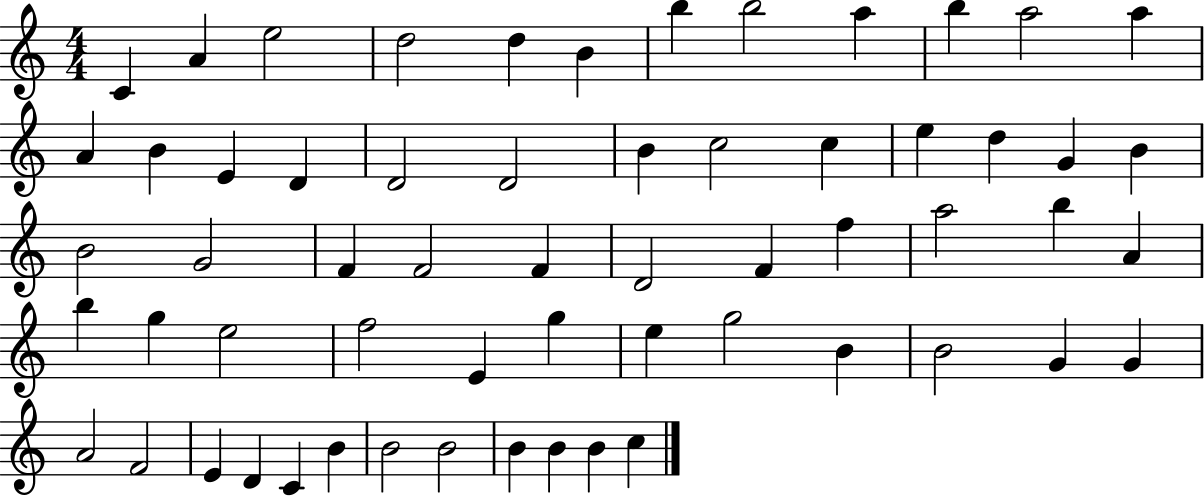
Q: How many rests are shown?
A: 0